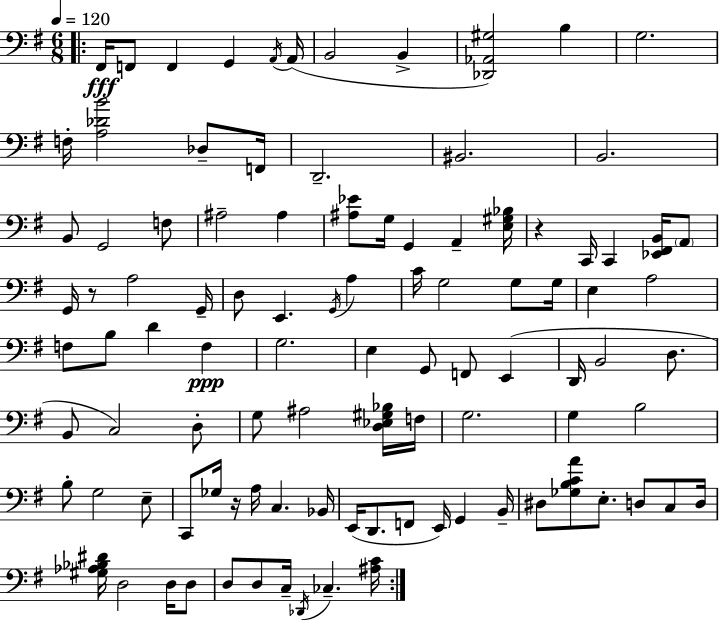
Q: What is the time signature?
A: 6/8